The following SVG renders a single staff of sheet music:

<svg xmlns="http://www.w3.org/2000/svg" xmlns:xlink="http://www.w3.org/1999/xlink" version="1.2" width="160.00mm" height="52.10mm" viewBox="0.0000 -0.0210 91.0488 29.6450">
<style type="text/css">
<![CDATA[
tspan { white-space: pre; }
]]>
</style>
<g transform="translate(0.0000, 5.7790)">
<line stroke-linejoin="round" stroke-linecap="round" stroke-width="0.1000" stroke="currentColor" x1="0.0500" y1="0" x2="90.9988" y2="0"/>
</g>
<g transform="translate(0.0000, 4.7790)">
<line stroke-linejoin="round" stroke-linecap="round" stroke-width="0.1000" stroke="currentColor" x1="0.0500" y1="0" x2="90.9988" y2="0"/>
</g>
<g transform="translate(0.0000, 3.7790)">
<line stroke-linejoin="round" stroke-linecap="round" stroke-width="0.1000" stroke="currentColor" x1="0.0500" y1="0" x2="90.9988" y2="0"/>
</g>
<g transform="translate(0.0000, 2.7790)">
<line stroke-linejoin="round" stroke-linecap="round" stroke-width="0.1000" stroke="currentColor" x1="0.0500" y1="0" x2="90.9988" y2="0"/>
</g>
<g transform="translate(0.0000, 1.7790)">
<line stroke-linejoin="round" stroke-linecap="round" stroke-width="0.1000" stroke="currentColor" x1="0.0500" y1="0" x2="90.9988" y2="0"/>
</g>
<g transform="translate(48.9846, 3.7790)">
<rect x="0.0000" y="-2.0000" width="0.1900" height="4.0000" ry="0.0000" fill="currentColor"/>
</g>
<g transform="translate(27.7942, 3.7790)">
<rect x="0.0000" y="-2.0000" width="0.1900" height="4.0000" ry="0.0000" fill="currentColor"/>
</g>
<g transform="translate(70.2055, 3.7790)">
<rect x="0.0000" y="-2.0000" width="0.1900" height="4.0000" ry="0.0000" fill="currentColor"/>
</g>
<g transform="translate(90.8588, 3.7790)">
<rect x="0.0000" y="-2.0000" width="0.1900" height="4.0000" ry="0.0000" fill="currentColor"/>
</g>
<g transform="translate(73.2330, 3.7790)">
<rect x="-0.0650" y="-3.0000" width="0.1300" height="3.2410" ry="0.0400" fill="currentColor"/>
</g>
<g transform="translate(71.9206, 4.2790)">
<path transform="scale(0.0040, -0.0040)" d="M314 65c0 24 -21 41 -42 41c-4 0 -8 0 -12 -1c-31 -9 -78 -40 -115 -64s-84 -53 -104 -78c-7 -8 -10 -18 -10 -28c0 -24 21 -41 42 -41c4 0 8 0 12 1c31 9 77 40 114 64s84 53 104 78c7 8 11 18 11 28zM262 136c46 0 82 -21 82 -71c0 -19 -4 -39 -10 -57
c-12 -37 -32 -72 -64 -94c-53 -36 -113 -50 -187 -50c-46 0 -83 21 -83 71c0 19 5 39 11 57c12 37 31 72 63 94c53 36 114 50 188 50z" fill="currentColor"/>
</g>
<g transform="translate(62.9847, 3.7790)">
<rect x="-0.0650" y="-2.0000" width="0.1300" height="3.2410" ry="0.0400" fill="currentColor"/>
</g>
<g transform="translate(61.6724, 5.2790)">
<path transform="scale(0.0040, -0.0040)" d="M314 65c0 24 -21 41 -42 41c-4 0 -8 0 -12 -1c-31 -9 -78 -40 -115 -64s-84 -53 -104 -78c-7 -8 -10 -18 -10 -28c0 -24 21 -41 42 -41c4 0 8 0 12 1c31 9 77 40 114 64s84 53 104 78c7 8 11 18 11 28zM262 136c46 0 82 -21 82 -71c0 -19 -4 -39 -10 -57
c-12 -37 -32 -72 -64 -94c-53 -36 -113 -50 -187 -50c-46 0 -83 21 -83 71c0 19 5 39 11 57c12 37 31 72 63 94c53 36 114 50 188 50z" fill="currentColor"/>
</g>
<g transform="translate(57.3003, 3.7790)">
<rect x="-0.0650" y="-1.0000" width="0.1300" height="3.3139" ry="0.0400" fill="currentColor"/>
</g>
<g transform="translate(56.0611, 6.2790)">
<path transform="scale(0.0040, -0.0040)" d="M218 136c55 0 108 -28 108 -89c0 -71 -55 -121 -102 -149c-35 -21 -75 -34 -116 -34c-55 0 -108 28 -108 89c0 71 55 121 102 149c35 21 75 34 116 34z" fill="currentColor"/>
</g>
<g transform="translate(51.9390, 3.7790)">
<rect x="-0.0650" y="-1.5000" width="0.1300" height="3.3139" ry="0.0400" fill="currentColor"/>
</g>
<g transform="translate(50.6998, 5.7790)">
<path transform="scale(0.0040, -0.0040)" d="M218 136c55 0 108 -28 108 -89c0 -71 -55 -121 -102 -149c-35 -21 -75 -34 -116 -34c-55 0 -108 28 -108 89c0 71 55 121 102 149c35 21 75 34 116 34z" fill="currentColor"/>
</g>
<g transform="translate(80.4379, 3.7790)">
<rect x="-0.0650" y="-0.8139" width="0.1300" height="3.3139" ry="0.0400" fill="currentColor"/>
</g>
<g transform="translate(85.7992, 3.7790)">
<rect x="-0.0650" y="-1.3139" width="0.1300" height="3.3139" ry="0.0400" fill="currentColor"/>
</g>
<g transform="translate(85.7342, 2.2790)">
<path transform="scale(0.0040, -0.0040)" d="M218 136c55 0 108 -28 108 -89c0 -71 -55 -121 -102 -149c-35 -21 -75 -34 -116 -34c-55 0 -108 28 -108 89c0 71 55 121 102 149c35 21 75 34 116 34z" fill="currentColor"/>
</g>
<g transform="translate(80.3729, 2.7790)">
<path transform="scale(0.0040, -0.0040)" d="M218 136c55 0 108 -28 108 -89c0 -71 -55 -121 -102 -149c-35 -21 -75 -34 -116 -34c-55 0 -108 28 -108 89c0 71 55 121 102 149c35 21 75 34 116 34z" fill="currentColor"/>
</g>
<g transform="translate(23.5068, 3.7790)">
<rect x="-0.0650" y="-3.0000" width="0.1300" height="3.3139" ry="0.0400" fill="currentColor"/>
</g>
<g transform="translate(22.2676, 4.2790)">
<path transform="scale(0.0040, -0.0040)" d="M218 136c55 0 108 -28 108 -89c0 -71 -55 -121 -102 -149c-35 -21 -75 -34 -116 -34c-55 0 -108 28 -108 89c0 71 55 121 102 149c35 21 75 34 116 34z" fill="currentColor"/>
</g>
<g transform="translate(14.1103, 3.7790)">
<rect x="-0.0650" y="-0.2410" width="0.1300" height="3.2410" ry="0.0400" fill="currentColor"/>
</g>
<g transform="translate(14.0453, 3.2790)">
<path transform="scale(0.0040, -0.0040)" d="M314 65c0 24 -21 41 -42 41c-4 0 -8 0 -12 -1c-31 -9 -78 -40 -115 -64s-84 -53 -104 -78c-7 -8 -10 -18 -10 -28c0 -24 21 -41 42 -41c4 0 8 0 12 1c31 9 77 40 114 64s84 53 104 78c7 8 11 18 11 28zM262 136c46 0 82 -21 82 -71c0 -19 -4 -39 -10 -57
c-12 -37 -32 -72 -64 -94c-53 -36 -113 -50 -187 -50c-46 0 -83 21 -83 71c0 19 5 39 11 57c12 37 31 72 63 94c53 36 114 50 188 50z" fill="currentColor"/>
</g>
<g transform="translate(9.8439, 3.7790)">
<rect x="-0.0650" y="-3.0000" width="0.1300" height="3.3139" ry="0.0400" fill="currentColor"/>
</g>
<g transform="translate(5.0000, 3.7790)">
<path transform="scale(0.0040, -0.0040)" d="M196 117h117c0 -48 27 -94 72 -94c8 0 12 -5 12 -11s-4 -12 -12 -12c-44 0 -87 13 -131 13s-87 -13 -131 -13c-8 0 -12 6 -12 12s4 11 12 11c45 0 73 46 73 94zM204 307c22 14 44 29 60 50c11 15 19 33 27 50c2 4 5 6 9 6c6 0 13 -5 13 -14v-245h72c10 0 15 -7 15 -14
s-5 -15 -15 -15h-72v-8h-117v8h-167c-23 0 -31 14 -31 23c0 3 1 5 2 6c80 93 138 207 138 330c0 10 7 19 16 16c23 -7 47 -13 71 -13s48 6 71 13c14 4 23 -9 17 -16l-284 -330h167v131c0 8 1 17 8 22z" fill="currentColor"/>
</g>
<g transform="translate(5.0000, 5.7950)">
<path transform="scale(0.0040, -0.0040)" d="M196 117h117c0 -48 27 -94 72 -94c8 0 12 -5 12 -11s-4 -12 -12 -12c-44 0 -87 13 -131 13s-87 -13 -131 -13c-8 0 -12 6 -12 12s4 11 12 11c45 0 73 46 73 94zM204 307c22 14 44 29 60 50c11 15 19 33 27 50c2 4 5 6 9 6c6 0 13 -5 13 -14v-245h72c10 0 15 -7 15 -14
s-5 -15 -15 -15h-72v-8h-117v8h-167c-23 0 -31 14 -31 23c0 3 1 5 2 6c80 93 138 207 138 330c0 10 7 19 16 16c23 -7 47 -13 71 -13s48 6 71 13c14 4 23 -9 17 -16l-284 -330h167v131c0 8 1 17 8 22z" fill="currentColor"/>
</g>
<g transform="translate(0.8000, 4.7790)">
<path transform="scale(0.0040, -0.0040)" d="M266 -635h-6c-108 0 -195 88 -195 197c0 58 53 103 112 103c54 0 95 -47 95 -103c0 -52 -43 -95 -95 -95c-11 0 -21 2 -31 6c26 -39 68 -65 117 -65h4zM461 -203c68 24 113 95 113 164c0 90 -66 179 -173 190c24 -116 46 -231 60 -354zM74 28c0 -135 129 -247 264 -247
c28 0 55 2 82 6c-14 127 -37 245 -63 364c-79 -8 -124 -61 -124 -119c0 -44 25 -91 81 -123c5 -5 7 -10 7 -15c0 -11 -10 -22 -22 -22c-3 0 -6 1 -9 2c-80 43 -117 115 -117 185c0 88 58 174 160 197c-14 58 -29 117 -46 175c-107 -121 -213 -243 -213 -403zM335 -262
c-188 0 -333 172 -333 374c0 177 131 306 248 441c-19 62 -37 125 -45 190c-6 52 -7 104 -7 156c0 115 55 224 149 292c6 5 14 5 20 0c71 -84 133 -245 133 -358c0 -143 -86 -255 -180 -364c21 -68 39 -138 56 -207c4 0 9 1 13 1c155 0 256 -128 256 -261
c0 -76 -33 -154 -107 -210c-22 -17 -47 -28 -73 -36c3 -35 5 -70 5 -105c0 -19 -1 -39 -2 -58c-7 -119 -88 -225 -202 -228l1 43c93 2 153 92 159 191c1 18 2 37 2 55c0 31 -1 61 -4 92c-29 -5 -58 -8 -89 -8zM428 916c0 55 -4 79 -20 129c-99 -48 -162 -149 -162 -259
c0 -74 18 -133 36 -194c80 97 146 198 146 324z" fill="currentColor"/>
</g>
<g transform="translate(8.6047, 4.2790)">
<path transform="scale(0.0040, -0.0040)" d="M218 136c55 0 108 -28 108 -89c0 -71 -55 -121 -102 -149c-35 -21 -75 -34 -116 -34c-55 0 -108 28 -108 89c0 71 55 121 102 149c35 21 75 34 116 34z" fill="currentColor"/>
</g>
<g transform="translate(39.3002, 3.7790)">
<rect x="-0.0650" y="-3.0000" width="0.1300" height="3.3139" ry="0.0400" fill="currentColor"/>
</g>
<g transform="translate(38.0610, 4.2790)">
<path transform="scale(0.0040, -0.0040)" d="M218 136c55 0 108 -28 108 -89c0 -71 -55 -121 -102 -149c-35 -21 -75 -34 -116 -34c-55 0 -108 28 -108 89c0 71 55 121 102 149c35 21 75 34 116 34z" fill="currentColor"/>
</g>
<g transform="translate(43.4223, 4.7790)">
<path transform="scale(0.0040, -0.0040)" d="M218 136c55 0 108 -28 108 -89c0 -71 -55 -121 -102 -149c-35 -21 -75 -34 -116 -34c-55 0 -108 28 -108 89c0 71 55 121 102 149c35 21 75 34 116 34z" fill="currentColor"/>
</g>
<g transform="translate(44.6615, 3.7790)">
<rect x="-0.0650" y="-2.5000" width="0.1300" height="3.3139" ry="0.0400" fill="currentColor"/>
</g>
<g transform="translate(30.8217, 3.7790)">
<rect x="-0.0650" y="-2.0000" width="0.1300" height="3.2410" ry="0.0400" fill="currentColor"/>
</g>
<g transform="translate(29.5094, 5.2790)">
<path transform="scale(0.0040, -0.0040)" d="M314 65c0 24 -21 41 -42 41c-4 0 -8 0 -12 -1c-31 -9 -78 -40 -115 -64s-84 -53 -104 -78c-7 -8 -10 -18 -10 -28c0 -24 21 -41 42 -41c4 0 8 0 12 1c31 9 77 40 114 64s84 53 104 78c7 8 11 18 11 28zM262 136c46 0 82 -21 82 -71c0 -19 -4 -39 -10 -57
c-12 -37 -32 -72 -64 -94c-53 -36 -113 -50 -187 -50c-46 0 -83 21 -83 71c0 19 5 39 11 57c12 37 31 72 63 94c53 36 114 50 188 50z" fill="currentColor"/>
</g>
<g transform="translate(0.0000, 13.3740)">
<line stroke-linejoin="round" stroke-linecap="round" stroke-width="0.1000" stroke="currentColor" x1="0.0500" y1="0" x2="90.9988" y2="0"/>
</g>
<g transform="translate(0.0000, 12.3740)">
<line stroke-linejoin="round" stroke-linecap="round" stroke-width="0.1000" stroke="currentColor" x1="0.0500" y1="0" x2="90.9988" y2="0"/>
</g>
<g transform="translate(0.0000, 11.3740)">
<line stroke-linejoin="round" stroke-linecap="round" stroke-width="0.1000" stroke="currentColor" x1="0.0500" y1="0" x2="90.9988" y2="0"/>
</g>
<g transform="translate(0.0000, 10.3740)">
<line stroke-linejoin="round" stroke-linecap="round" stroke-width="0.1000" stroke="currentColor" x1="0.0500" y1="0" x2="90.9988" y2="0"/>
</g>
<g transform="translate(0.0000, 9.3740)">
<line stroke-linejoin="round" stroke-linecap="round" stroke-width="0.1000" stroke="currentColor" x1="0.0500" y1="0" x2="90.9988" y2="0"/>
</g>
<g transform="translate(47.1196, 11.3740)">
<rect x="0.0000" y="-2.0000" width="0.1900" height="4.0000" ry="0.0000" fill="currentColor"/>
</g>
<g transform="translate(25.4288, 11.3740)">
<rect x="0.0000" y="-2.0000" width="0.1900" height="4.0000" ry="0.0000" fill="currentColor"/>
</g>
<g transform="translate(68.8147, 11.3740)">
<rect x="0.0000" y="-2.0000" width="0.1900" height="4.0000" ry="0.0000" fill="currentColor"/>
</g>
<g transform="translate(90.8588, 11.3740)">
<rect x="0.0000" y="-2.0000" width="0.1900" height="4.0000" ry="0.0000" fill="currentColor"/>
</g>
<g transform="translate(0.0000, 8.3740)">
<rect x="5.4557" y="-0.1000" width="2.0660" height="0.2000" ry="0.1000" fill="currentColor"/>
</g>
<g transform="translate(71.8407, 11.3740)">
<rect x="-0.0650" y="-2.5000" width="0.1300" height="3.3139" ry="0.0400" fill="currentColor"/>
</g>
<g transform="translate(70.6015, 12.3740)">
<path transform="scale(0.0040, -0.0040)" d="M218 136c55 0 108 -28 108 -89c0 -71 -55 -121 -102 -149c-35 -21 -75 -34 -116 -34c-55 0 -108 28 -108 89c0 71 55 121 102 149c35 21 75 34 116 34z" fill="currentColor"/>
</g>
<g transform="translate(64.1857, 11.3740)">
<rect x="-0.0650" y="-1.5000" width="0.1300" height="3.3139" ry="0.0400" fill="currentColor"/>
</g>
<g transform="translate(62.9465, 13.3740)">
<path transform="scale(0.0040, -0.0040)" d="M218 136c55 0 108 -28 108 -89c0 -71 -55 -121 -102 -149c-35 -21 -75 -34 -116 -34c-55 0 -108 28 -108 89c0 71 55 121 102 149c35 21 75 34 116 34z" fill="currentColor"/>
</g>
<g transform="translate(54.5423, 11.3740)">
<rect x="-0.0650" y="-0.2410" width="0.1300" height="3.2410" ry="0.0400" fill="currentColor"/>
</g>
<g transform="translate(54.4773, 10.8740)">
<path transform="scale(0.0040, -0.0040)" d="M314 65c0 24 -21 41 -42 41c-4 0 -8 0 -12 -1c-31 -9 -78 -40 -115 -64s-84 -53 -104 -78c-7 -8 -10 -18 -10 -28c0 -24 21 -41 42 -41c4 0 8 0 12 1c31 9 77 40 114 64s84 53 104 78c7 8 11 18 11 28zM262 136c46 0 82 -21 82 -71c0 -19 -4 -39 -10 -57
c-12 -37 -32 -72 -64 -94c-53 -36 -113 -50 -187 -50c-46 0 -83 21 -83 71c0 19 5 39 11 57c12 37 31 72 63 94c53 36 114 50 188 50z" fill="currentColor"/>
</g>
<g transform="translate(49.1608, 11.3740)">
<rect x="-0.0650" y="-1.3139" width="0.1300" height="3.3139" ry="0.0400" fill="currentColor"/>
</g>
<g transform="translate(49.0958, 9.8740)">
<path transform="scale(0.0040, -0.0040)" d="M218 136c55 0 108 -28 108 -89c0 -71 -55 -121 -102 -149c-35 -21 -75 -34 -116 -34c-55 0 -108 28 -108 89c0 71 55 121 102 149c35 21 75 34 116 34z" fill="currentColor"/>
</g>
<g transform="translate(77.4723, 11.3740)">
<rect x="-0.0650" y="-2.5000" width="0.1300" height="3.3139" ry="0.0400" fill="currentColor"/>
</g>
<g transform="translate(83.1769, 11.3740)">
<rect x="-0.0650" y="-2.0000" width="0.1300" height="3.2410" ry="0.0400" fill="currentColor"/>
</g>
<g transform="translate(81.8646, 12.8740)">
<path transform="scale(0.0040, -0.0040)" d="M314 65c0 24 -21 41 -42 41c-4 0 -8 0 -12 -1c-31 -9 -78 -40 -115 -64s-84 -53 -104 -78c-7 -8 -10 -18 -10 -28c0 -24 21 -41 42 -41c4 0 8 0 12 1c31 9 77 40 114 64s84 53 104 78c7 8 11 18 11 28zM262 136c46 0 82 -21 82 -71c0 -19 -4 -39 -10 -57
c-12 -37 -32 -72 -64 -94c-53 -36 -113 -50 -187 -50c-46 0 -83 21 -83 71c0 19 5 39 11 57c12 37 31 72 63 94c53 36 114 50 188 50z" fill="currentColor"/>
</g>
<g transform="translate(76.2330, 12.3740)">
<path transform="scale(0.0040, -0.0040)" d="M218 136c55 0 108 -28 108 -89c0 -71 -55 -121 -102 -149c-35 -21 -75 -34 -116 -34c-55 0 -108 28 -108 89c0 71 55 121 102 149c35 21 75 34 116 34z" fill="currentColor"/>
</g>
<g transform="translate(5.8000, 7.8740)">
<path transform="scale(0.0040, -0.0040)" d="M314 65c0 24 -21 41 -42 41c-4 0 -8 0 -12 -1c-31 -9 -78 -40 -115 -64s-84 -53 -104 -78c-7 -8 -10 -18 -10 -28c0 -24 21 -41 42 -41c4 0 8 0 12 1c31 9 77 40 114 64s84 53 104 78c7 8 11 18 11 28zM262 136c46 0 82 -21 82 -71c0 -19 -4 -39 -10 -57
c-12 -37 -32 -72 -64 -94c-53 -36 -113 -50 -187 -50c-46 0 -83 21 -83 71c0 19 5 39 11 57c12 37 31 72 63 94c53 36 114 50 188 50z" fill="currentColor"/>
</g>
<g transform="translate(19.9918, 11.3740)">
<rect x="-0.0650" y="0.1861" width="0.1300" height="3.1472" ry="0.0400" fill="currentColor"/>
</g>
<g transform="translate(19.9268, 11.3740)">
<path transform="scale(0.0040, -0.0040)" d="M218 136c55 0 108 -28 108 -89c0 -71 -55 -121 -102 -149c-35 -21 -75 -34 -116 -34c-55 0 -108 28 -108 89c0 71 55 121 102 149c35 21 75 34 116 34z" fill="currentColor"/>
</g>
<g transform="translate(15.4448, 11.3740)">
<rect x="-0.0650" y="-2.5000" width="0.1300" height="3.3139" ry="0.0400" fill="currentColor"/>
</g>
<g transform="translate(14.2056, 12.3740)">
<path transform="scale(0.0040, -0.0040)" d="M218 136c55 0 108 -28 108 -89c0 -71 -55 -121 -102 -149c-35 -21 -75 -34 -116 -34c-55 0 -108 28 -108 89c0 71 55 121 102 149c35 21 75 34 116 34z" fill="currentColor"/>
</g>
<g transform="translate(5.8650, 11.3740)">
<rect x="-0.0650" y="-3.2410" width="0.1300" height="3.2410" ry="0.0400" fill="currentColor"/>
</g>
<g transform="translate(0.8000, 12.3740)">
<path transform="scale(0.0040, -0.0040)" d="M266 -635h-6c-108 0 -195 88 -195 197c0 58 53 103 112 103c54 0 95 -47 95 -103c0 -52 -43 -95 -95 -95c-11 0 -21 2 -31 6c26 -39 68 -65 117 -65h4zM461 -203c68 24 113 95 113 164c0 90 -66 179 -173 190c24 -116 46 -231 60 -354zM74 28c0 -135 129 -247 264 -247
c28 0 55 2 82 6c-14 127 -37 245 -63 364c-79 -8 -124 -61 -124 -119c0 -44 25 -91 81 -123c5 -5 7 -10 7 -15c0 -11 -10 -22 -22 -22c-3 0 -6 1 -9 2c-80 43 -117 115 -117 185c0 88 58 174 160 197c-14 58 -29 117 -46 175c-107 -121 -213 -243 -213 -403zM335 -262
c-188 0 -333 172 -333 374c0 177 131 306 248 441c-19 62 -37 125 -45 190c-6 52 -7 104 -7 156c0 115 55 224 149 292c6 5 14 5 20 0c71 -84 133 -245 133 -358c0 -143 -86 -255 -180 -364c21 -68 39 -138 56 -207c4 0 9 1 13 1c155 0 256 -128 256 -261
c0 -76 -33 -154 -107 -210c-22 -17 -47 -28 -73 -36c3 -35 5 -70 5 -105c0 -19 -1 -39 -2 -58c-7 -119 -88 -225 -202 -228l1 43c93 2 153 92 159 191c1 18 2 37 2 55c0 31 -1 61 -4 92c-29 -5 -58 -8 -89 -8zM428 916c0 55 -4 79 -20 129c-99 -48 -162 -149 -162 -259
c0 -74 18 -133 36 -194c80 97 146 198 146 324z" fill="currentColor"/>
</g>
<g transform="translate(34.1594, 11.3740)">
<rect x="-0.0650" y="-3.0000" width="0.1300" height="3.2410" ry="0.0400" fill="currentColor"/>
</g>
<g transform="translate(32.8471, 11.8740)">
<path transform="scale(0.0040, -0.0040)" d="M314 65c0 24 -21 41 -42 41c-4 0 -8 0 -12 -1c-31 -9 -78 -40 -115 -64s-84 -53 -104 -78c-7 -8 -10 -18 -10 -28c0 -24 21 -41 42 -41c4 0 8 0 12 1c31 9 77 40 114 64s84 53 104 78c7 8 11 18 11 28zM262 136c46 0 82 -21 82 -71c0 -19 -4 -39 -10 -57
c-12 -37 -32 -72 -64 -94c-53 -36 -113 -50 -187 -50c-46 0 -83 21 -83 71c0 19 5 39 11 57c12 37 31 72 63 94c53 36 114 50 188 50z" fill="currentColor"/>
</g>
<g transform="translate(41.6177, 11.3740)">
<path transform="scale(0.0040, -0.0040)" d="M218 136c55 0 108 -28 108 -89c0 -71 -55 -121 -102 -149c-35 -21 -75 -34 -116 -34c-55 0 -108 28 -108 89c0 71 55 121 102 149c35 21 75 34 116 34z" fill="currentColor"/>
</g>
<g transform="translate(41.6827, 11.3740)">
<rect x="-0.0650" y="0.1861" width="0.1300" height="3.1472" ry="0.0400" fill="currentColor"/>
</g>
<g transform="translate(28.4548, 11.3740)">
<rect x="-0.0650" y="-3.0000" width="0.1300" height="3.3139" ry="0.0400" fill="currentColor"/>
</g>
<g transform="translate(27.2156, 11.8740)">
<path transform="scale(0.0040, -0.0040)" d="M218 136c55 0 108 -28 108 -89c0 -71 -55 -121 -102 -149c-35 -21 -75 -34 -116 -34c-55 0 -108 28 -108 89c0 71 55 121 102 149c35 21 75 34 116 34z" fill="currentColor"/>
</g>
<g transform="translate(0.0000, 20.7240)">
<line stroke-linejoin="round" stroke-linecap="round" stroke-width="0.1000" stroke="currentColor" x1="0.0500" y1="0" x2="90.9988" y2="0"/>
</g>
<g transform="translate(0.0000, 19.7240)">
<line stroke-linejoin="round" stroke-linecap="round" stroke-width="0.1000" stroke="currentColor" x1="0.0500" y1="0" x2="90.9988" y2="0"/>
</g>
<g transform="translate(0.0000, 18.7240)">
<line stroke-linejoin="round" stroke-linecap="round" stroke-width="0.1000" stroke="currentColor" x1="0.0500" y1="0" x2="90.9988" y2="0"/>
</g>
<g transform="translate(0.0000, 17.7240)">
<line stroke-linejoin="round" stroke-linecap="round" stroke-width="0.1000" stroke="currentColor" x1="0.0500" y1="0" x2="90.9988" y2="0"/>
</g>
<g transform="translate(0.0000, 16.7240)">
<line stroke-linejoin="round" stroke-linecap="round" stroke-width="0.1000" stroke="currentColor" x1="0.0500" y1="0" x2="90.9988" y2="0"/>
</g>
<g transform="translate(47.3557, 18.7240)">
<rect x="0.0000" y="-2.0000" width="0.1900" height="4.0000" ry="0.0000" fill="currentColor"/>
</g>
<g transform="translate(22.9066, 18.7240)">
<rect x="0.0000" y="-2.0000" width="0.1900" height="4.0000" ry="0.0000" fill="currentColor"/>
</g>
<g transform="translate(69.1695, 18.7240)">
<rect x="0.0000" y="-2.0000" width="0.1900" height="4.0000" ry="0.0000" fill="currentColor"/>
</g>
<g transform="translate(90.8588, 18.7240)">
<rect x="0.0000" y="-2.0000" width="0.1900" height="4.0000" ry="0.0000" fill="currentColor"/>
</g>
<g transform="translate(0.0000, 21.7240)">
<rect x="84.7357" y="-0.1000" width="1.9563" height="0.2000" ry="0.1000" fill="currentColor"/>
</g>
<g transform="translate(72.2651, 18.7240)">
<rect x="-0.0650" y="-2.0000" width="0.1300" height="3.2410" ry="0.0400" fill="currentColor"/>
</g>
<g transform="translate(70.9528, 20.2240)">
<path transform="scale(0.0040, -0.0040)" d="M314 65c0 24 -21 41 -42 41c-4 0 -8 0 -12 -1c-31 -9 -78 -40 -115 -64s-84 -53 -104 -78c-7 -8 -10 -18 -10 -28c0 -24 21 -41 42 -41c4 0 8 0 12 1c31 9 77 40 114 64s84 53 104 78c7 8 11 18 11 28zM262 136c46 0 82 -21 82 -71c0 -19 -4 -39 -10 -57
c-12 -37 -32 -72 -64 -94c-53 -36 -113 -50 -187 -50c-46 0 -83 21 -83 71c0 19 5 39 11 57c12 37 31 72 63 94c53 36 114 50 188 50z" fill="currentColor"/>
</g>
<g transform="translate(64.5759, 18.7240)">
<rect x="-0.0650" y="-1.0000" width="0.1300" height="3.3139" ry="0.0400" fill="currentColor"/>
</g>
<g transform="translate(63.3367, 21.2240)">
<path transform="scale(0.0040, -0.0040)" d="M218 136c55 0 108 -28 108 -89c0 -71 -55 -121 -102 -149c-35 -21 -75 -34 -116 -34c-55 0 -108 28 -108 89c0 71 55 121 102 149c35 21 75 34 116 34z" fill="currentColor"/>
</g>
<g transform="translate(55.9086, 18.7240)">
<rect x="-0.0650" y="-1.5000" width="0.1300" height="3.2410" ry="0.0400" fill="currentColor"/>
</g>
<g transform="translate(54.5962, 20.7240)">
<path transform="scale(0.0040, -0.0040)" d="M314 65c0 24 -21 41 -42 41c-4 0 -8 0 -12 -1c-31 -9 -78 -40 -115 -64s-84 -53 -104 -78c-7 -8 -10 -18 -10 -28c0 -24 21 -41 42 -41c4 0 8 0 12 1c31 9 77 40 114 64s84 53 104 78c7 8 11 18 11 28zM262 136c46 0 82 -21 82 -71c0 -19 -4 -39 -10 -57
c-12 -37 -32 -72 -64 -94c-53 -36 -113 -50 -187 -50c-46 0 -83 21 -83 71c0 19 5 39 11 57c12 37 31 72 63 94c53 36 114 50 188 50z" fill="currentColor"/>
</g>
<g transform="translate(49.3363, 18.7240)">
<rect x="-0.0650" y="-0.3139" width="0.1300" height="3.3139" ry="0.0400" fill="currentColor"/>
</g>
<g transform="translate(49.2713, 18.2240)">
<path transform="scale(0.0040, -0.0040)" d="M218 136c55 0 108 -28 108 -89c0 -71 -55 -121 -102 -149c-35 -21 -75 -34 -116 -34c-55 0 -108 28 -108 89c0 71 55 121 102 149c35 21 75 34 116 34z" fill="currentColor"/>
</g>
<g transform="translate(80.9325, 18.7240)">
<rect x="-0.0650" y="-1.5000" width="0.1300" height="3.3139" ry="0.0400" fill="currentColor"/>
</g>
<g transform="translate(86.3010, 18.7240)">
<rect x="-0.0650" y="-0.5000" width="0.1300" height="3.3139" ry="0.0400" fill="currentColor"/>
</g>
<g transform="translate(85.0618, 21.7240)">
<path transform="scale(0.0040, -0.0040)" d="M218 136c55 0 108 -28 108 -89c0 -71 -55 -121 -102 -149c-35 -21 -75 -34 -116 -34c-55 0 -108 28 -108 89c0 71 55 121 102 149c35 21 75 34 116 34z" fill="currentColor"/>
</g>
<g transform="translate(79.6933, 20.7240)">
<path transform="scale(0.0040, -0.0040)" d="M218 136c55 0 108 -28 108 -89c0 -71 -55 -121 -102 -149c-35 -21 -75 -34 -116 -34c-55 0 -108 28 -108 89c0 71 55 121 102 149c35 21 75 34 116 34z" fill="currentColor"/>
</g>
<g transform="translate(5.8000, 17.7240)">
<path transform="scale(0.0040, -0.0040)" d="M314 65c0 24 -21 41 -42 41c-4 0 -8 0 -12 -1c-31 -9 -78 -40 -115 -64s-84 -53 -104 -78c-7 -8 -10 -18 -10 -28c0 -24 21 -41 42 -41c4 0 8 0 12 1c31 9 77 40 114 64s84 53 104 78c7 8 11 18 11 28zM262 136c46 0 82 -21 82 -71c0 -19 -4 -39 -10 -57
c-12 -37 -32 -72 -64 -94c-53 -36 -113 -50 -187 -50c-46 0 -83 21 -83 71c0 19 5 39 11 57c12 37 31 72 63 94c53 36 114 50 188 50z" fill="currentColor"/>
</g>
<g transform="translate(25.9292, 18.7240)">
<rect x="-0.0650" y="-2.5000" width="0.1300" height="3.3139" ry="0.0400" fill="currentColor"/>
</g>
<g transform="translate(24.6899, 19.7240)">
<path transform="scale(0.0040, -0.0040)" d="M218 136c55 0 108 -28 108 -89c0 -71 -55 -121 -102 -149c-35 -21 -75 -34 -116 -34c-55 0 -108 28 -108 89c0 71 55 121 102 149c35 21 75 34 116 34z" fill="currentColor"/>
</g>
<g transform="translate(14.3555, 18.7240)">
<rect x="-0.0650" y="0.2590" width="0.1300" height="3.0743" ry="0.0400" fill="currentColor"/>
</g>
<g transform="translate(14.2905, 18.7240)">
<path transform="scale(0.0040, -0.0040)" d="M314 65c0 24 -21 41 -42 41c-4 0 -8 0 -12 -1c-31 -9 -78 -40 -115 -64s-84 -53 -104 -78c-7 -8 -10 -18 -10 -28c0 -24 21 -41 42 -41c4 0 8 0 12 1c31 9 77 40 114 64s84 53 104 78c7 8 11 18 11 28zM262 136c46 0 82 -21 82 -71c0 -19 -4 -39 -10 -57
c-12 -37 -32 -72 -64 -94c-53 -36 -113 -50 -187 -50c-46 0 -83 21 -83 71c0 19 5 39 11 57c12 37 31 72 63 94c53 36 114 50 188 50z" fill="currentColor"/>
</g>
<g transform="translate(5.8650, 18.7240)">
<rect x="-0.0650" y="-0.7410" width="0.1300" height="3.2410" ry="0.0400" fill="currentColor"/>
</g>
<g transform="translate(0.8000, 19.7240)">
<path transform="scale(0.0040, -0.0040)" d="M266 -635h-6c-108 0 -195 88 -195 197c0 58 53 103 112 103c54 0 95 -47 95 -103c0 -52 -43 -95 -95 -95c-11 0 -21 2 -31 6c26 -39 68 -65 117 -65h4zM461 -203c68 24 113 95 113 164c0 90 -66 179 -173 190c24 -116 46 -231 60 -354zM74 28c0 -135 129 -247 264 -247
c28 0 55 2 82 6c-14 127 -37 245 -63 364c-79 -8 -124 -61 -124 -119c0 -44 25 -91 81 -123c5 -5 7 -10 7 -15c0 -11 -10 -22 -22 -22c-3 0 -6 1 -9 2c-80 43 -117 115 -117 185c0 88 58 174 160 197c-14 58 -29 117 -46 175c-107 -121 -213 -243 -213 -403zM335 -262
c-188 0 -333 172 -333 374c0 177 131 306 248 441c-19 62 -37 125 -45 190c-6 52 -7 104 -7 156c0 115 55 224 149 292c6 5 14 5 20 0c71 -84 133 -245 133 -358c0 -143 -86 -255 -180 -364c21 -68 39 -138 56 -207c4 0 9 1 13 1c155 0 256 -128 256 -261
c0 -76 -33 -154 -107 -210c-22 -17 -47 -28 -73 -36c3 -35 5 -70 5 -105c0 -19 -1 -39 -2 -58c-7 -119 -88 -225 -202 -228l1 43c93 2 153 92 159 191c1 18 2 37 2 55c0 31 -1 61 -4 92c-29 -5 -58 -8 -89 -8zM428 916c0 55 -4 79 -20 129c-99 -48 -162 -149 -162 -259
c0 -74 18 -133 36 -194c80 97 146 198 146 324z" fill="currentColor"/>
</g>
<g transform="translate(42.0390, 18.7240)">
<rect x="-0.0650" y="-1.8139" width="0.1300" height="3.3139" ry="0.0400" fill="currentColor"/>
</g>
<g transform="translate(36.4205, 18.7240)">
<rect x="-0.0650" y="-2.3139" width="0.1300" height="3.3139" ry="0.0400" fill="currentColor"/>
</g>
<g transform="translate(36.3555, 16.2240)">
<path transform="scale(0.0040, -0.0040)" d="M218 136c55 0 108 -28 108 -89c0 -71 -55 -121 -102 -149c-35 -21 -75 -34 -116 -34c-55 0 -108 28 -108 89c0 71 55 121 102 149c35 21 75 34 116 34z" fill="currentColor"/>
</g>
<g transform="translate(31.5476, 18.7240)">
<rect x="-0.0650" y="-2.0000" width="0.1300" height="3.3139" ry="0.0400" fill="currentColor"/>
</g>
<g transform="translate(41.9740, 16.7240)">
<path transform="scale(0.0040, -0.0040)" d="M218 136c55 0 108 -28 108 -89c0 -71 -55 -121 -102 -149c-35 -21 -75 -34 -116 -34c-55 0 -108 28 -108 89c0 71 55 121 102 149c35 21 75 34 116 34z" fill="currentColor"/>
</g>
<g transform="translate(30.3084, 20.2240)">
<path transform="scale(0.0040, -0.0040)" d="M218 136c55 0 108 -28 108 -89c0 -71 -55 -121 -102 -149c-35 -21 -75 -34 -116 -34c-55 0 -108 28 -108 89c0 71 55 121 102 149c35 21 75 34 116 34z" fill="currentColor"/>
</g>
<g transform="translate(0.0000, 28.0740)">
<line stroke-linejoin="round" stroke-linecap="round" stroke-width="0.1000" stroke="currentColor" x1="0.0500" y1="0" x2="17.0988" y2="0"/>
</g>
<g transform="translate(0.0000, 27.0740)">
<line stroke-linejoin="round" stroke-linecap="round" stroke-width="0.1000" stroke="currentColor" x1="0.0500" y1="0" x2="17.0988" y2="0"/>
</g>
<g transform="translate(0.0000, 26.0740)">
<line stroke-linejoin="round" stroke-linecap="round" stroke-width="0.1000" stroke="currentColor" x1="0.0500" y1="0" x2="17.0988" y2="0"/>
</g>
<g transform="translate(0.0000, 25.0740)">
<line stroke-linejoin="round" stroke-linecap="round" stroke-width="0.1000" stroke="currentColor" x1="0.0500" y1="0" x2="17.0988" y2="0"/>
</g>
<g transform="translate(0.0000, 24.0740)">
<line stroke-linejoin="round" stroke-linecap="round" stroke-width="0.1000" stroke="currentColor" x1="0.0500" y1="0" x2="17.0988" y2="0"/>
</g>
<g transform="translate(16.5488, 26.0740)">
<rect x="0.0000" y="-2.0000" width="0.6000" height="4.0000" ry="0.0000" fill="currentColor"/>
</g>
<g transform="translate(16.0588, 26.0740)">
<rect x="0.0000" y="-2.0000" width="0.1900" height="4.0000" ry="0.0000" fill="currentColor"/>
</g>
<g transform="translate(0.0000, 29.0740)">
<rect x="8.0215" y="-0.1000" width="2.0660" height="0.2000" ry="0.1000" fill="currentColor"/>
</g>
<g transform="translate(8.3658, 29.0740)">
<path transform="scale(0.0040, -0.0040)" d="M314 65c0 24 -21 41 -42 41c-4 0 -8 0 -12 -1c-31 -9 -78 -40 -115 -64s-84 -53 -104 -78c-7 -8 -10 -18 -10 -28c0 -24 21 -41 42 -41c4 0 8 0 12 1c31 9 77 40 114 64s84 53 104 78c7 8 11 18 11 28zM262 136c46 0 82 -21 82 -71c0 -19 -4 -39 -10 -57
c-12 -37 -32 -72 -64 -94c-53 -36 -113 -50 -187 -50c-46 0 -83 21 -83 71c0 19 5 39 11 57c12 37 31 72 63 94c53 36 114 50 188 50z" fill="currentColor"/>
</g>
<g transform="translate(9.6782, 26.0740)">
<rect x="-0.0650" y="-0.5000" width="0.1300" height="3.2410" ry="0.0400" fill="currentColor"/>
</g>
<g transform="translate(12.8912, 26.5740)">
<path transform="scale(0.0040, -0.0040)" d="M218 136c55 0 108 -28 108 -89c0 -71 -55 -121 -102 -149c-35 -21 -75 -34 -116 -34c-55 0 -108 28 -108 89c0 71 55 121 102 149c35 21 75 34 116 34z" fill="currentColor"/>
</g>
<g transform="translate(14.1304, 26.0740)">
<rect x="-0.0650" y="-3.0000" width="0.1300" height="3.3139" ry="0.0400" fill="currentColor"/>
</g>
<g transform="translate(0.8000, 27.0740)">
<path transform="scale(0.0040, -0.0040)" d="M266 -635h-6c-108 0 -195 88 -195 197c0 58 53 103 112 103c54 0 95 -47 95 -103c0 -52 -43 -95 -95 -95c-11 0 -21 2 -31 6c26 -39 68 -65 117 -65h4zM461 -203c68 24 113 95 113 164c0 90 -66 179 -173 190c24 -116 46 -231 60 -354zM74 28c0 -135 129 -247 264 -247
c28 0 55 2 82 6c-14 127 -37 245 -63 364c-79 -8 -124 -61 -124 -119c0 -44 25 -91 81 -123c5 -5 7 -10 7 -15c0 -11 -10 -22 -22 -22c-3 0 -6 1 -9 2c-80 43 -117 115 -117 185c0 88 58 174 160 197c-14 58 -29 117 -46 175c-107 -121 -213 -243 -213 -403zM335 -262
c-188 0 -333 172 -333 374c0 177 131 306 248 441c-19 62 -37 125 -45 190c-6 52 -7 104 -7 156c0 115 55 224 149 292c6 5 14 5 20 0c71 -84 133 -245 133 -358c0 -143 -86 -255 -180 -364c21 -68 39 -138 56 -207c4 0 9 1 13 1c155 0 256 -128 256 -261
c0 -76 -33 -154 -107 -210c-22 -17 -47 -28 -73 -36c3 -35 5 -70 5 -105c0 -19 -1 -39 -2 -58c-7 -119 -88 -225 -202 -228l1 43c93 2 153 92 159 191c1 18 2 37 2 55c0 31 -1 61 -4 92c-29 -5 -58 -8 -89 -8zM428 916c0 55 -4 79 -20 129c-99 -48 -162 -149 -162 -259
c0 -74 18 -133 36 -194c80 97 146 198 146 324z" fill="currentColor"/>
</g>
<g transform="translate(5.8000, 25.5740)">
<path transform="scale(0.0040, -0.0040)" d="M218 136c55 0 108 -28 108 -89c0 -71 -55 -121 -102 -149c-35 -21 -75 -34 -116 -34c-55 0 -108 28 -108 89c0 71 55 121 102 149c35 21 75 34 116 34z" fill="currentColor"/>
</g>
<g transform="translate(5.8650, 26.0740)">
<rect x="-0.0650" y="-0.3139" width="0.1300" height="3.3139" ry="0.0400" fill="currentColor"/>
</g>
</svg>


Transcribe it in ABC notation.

X:1
T:
M:4/4
L:1/8
K:C
A2 c4 A2 | F4 A2 G2 | E2 D2 F4 | A4 d2 e2 |
b4 G2 B2 | A2 A4 B2 | e2 c4 E2 | G2 G2 F4 |
d4 B4 | G2 F2 g2 f2 | c2 E4 D2 | F4 E2 C2 |
c2 C4 A2 |]